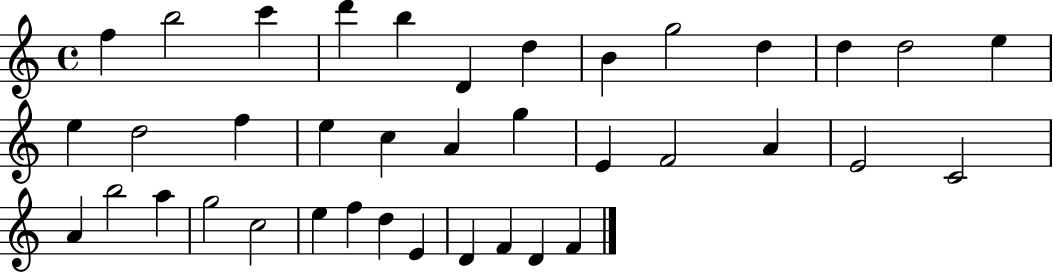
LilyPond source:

{
  \clef treble
  \time 4/4
  \defaultTimeSignature
  \key c \major
  f''4 b''2 c'''4 | d'''4 b''4 d'4 d''4 | b'4 g''2 d''4 | d''4 d''2 e''4 | \break e''4 d''2 f''4 | e''4 c''4 a'4 g''4 | e'4 f'2 a'4 | e'2 c'2 | \break a'4 b''2 a''4 | g''2 c''2 | e''4 f''4 d''4 e'4 | d'4 f'4 d'4 f'4 | \break \bar "|."
}